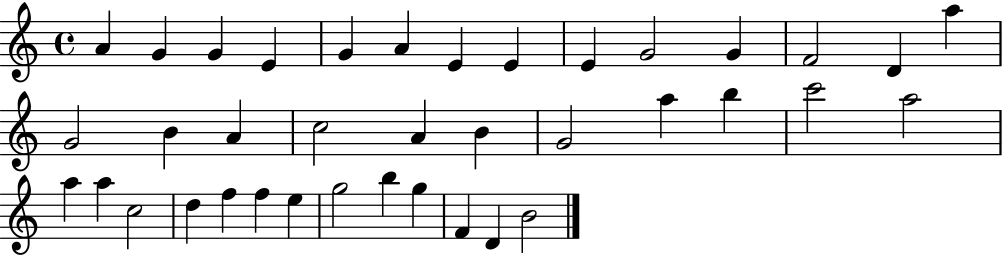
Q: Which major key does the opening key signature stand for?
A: C major